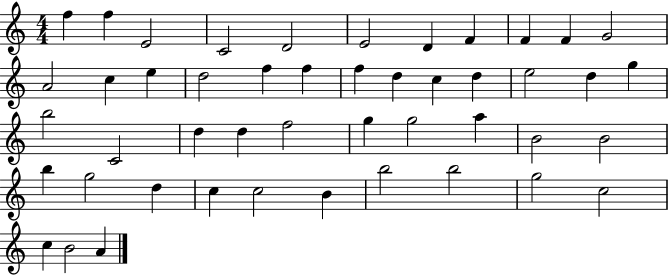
F5/q F5/q E4/h C4/h D4/h E4/h D4/q F4/q F4/q F4/q G4/h A4/h C5/q E5/q D5/h F5/q F5/q F5/q D5/q C5/q D5/q E5/h D5/q G5/q B5/h C4/h D5/q D5/q F5/h G5/q G5/h A5/q B4/h B4/h B5/q G5/h D5/q C5/q C5/h B4/q B5/h B5/h G5/h C5/h C5/q B4/h A4/q